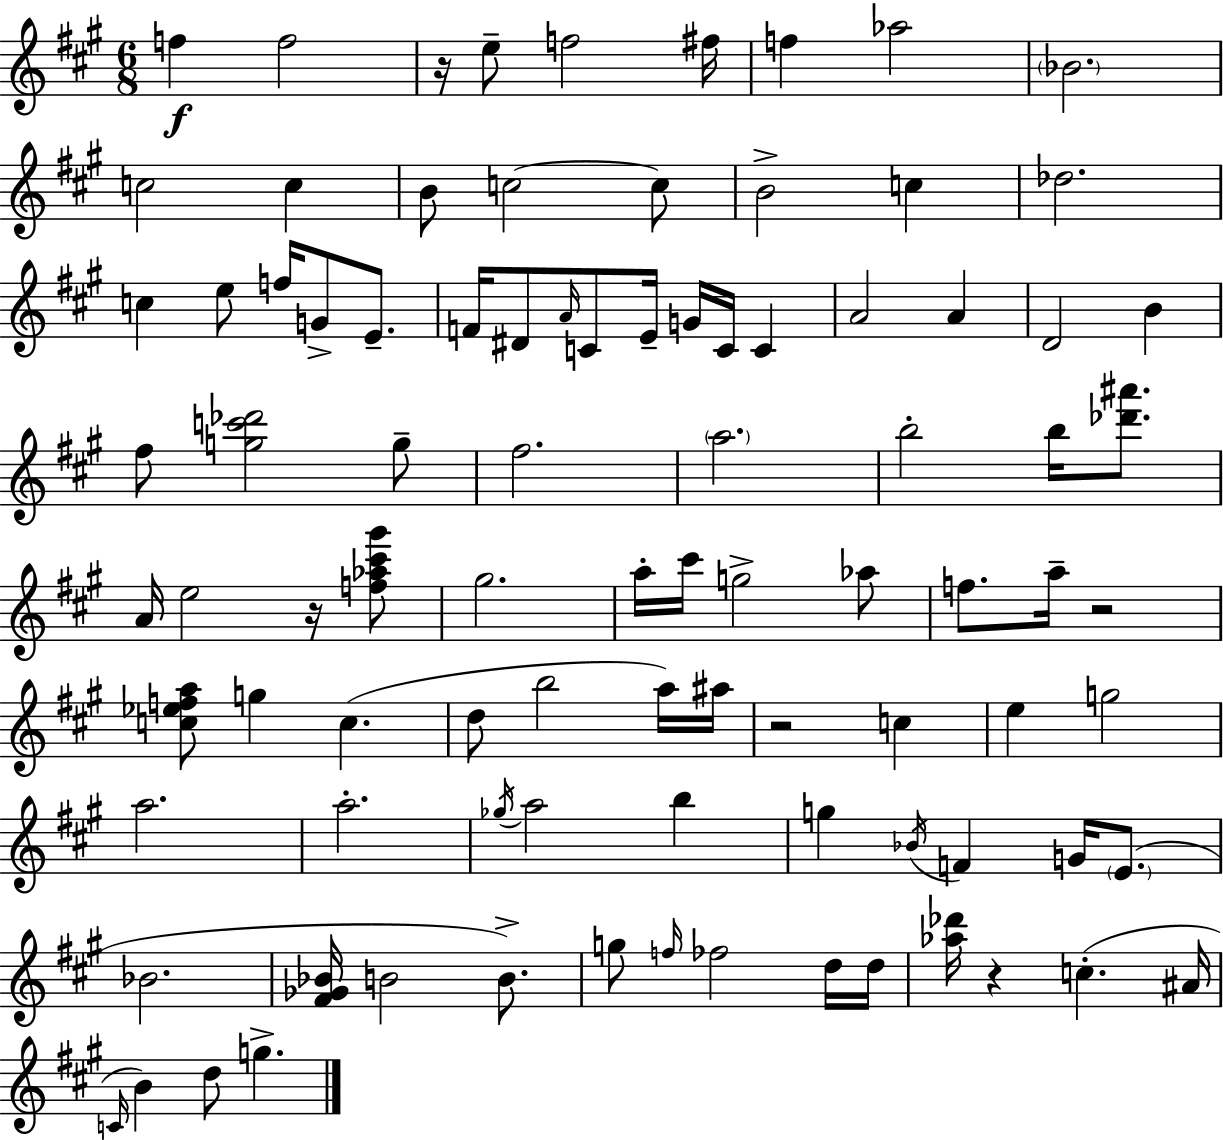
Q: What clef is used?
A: treble